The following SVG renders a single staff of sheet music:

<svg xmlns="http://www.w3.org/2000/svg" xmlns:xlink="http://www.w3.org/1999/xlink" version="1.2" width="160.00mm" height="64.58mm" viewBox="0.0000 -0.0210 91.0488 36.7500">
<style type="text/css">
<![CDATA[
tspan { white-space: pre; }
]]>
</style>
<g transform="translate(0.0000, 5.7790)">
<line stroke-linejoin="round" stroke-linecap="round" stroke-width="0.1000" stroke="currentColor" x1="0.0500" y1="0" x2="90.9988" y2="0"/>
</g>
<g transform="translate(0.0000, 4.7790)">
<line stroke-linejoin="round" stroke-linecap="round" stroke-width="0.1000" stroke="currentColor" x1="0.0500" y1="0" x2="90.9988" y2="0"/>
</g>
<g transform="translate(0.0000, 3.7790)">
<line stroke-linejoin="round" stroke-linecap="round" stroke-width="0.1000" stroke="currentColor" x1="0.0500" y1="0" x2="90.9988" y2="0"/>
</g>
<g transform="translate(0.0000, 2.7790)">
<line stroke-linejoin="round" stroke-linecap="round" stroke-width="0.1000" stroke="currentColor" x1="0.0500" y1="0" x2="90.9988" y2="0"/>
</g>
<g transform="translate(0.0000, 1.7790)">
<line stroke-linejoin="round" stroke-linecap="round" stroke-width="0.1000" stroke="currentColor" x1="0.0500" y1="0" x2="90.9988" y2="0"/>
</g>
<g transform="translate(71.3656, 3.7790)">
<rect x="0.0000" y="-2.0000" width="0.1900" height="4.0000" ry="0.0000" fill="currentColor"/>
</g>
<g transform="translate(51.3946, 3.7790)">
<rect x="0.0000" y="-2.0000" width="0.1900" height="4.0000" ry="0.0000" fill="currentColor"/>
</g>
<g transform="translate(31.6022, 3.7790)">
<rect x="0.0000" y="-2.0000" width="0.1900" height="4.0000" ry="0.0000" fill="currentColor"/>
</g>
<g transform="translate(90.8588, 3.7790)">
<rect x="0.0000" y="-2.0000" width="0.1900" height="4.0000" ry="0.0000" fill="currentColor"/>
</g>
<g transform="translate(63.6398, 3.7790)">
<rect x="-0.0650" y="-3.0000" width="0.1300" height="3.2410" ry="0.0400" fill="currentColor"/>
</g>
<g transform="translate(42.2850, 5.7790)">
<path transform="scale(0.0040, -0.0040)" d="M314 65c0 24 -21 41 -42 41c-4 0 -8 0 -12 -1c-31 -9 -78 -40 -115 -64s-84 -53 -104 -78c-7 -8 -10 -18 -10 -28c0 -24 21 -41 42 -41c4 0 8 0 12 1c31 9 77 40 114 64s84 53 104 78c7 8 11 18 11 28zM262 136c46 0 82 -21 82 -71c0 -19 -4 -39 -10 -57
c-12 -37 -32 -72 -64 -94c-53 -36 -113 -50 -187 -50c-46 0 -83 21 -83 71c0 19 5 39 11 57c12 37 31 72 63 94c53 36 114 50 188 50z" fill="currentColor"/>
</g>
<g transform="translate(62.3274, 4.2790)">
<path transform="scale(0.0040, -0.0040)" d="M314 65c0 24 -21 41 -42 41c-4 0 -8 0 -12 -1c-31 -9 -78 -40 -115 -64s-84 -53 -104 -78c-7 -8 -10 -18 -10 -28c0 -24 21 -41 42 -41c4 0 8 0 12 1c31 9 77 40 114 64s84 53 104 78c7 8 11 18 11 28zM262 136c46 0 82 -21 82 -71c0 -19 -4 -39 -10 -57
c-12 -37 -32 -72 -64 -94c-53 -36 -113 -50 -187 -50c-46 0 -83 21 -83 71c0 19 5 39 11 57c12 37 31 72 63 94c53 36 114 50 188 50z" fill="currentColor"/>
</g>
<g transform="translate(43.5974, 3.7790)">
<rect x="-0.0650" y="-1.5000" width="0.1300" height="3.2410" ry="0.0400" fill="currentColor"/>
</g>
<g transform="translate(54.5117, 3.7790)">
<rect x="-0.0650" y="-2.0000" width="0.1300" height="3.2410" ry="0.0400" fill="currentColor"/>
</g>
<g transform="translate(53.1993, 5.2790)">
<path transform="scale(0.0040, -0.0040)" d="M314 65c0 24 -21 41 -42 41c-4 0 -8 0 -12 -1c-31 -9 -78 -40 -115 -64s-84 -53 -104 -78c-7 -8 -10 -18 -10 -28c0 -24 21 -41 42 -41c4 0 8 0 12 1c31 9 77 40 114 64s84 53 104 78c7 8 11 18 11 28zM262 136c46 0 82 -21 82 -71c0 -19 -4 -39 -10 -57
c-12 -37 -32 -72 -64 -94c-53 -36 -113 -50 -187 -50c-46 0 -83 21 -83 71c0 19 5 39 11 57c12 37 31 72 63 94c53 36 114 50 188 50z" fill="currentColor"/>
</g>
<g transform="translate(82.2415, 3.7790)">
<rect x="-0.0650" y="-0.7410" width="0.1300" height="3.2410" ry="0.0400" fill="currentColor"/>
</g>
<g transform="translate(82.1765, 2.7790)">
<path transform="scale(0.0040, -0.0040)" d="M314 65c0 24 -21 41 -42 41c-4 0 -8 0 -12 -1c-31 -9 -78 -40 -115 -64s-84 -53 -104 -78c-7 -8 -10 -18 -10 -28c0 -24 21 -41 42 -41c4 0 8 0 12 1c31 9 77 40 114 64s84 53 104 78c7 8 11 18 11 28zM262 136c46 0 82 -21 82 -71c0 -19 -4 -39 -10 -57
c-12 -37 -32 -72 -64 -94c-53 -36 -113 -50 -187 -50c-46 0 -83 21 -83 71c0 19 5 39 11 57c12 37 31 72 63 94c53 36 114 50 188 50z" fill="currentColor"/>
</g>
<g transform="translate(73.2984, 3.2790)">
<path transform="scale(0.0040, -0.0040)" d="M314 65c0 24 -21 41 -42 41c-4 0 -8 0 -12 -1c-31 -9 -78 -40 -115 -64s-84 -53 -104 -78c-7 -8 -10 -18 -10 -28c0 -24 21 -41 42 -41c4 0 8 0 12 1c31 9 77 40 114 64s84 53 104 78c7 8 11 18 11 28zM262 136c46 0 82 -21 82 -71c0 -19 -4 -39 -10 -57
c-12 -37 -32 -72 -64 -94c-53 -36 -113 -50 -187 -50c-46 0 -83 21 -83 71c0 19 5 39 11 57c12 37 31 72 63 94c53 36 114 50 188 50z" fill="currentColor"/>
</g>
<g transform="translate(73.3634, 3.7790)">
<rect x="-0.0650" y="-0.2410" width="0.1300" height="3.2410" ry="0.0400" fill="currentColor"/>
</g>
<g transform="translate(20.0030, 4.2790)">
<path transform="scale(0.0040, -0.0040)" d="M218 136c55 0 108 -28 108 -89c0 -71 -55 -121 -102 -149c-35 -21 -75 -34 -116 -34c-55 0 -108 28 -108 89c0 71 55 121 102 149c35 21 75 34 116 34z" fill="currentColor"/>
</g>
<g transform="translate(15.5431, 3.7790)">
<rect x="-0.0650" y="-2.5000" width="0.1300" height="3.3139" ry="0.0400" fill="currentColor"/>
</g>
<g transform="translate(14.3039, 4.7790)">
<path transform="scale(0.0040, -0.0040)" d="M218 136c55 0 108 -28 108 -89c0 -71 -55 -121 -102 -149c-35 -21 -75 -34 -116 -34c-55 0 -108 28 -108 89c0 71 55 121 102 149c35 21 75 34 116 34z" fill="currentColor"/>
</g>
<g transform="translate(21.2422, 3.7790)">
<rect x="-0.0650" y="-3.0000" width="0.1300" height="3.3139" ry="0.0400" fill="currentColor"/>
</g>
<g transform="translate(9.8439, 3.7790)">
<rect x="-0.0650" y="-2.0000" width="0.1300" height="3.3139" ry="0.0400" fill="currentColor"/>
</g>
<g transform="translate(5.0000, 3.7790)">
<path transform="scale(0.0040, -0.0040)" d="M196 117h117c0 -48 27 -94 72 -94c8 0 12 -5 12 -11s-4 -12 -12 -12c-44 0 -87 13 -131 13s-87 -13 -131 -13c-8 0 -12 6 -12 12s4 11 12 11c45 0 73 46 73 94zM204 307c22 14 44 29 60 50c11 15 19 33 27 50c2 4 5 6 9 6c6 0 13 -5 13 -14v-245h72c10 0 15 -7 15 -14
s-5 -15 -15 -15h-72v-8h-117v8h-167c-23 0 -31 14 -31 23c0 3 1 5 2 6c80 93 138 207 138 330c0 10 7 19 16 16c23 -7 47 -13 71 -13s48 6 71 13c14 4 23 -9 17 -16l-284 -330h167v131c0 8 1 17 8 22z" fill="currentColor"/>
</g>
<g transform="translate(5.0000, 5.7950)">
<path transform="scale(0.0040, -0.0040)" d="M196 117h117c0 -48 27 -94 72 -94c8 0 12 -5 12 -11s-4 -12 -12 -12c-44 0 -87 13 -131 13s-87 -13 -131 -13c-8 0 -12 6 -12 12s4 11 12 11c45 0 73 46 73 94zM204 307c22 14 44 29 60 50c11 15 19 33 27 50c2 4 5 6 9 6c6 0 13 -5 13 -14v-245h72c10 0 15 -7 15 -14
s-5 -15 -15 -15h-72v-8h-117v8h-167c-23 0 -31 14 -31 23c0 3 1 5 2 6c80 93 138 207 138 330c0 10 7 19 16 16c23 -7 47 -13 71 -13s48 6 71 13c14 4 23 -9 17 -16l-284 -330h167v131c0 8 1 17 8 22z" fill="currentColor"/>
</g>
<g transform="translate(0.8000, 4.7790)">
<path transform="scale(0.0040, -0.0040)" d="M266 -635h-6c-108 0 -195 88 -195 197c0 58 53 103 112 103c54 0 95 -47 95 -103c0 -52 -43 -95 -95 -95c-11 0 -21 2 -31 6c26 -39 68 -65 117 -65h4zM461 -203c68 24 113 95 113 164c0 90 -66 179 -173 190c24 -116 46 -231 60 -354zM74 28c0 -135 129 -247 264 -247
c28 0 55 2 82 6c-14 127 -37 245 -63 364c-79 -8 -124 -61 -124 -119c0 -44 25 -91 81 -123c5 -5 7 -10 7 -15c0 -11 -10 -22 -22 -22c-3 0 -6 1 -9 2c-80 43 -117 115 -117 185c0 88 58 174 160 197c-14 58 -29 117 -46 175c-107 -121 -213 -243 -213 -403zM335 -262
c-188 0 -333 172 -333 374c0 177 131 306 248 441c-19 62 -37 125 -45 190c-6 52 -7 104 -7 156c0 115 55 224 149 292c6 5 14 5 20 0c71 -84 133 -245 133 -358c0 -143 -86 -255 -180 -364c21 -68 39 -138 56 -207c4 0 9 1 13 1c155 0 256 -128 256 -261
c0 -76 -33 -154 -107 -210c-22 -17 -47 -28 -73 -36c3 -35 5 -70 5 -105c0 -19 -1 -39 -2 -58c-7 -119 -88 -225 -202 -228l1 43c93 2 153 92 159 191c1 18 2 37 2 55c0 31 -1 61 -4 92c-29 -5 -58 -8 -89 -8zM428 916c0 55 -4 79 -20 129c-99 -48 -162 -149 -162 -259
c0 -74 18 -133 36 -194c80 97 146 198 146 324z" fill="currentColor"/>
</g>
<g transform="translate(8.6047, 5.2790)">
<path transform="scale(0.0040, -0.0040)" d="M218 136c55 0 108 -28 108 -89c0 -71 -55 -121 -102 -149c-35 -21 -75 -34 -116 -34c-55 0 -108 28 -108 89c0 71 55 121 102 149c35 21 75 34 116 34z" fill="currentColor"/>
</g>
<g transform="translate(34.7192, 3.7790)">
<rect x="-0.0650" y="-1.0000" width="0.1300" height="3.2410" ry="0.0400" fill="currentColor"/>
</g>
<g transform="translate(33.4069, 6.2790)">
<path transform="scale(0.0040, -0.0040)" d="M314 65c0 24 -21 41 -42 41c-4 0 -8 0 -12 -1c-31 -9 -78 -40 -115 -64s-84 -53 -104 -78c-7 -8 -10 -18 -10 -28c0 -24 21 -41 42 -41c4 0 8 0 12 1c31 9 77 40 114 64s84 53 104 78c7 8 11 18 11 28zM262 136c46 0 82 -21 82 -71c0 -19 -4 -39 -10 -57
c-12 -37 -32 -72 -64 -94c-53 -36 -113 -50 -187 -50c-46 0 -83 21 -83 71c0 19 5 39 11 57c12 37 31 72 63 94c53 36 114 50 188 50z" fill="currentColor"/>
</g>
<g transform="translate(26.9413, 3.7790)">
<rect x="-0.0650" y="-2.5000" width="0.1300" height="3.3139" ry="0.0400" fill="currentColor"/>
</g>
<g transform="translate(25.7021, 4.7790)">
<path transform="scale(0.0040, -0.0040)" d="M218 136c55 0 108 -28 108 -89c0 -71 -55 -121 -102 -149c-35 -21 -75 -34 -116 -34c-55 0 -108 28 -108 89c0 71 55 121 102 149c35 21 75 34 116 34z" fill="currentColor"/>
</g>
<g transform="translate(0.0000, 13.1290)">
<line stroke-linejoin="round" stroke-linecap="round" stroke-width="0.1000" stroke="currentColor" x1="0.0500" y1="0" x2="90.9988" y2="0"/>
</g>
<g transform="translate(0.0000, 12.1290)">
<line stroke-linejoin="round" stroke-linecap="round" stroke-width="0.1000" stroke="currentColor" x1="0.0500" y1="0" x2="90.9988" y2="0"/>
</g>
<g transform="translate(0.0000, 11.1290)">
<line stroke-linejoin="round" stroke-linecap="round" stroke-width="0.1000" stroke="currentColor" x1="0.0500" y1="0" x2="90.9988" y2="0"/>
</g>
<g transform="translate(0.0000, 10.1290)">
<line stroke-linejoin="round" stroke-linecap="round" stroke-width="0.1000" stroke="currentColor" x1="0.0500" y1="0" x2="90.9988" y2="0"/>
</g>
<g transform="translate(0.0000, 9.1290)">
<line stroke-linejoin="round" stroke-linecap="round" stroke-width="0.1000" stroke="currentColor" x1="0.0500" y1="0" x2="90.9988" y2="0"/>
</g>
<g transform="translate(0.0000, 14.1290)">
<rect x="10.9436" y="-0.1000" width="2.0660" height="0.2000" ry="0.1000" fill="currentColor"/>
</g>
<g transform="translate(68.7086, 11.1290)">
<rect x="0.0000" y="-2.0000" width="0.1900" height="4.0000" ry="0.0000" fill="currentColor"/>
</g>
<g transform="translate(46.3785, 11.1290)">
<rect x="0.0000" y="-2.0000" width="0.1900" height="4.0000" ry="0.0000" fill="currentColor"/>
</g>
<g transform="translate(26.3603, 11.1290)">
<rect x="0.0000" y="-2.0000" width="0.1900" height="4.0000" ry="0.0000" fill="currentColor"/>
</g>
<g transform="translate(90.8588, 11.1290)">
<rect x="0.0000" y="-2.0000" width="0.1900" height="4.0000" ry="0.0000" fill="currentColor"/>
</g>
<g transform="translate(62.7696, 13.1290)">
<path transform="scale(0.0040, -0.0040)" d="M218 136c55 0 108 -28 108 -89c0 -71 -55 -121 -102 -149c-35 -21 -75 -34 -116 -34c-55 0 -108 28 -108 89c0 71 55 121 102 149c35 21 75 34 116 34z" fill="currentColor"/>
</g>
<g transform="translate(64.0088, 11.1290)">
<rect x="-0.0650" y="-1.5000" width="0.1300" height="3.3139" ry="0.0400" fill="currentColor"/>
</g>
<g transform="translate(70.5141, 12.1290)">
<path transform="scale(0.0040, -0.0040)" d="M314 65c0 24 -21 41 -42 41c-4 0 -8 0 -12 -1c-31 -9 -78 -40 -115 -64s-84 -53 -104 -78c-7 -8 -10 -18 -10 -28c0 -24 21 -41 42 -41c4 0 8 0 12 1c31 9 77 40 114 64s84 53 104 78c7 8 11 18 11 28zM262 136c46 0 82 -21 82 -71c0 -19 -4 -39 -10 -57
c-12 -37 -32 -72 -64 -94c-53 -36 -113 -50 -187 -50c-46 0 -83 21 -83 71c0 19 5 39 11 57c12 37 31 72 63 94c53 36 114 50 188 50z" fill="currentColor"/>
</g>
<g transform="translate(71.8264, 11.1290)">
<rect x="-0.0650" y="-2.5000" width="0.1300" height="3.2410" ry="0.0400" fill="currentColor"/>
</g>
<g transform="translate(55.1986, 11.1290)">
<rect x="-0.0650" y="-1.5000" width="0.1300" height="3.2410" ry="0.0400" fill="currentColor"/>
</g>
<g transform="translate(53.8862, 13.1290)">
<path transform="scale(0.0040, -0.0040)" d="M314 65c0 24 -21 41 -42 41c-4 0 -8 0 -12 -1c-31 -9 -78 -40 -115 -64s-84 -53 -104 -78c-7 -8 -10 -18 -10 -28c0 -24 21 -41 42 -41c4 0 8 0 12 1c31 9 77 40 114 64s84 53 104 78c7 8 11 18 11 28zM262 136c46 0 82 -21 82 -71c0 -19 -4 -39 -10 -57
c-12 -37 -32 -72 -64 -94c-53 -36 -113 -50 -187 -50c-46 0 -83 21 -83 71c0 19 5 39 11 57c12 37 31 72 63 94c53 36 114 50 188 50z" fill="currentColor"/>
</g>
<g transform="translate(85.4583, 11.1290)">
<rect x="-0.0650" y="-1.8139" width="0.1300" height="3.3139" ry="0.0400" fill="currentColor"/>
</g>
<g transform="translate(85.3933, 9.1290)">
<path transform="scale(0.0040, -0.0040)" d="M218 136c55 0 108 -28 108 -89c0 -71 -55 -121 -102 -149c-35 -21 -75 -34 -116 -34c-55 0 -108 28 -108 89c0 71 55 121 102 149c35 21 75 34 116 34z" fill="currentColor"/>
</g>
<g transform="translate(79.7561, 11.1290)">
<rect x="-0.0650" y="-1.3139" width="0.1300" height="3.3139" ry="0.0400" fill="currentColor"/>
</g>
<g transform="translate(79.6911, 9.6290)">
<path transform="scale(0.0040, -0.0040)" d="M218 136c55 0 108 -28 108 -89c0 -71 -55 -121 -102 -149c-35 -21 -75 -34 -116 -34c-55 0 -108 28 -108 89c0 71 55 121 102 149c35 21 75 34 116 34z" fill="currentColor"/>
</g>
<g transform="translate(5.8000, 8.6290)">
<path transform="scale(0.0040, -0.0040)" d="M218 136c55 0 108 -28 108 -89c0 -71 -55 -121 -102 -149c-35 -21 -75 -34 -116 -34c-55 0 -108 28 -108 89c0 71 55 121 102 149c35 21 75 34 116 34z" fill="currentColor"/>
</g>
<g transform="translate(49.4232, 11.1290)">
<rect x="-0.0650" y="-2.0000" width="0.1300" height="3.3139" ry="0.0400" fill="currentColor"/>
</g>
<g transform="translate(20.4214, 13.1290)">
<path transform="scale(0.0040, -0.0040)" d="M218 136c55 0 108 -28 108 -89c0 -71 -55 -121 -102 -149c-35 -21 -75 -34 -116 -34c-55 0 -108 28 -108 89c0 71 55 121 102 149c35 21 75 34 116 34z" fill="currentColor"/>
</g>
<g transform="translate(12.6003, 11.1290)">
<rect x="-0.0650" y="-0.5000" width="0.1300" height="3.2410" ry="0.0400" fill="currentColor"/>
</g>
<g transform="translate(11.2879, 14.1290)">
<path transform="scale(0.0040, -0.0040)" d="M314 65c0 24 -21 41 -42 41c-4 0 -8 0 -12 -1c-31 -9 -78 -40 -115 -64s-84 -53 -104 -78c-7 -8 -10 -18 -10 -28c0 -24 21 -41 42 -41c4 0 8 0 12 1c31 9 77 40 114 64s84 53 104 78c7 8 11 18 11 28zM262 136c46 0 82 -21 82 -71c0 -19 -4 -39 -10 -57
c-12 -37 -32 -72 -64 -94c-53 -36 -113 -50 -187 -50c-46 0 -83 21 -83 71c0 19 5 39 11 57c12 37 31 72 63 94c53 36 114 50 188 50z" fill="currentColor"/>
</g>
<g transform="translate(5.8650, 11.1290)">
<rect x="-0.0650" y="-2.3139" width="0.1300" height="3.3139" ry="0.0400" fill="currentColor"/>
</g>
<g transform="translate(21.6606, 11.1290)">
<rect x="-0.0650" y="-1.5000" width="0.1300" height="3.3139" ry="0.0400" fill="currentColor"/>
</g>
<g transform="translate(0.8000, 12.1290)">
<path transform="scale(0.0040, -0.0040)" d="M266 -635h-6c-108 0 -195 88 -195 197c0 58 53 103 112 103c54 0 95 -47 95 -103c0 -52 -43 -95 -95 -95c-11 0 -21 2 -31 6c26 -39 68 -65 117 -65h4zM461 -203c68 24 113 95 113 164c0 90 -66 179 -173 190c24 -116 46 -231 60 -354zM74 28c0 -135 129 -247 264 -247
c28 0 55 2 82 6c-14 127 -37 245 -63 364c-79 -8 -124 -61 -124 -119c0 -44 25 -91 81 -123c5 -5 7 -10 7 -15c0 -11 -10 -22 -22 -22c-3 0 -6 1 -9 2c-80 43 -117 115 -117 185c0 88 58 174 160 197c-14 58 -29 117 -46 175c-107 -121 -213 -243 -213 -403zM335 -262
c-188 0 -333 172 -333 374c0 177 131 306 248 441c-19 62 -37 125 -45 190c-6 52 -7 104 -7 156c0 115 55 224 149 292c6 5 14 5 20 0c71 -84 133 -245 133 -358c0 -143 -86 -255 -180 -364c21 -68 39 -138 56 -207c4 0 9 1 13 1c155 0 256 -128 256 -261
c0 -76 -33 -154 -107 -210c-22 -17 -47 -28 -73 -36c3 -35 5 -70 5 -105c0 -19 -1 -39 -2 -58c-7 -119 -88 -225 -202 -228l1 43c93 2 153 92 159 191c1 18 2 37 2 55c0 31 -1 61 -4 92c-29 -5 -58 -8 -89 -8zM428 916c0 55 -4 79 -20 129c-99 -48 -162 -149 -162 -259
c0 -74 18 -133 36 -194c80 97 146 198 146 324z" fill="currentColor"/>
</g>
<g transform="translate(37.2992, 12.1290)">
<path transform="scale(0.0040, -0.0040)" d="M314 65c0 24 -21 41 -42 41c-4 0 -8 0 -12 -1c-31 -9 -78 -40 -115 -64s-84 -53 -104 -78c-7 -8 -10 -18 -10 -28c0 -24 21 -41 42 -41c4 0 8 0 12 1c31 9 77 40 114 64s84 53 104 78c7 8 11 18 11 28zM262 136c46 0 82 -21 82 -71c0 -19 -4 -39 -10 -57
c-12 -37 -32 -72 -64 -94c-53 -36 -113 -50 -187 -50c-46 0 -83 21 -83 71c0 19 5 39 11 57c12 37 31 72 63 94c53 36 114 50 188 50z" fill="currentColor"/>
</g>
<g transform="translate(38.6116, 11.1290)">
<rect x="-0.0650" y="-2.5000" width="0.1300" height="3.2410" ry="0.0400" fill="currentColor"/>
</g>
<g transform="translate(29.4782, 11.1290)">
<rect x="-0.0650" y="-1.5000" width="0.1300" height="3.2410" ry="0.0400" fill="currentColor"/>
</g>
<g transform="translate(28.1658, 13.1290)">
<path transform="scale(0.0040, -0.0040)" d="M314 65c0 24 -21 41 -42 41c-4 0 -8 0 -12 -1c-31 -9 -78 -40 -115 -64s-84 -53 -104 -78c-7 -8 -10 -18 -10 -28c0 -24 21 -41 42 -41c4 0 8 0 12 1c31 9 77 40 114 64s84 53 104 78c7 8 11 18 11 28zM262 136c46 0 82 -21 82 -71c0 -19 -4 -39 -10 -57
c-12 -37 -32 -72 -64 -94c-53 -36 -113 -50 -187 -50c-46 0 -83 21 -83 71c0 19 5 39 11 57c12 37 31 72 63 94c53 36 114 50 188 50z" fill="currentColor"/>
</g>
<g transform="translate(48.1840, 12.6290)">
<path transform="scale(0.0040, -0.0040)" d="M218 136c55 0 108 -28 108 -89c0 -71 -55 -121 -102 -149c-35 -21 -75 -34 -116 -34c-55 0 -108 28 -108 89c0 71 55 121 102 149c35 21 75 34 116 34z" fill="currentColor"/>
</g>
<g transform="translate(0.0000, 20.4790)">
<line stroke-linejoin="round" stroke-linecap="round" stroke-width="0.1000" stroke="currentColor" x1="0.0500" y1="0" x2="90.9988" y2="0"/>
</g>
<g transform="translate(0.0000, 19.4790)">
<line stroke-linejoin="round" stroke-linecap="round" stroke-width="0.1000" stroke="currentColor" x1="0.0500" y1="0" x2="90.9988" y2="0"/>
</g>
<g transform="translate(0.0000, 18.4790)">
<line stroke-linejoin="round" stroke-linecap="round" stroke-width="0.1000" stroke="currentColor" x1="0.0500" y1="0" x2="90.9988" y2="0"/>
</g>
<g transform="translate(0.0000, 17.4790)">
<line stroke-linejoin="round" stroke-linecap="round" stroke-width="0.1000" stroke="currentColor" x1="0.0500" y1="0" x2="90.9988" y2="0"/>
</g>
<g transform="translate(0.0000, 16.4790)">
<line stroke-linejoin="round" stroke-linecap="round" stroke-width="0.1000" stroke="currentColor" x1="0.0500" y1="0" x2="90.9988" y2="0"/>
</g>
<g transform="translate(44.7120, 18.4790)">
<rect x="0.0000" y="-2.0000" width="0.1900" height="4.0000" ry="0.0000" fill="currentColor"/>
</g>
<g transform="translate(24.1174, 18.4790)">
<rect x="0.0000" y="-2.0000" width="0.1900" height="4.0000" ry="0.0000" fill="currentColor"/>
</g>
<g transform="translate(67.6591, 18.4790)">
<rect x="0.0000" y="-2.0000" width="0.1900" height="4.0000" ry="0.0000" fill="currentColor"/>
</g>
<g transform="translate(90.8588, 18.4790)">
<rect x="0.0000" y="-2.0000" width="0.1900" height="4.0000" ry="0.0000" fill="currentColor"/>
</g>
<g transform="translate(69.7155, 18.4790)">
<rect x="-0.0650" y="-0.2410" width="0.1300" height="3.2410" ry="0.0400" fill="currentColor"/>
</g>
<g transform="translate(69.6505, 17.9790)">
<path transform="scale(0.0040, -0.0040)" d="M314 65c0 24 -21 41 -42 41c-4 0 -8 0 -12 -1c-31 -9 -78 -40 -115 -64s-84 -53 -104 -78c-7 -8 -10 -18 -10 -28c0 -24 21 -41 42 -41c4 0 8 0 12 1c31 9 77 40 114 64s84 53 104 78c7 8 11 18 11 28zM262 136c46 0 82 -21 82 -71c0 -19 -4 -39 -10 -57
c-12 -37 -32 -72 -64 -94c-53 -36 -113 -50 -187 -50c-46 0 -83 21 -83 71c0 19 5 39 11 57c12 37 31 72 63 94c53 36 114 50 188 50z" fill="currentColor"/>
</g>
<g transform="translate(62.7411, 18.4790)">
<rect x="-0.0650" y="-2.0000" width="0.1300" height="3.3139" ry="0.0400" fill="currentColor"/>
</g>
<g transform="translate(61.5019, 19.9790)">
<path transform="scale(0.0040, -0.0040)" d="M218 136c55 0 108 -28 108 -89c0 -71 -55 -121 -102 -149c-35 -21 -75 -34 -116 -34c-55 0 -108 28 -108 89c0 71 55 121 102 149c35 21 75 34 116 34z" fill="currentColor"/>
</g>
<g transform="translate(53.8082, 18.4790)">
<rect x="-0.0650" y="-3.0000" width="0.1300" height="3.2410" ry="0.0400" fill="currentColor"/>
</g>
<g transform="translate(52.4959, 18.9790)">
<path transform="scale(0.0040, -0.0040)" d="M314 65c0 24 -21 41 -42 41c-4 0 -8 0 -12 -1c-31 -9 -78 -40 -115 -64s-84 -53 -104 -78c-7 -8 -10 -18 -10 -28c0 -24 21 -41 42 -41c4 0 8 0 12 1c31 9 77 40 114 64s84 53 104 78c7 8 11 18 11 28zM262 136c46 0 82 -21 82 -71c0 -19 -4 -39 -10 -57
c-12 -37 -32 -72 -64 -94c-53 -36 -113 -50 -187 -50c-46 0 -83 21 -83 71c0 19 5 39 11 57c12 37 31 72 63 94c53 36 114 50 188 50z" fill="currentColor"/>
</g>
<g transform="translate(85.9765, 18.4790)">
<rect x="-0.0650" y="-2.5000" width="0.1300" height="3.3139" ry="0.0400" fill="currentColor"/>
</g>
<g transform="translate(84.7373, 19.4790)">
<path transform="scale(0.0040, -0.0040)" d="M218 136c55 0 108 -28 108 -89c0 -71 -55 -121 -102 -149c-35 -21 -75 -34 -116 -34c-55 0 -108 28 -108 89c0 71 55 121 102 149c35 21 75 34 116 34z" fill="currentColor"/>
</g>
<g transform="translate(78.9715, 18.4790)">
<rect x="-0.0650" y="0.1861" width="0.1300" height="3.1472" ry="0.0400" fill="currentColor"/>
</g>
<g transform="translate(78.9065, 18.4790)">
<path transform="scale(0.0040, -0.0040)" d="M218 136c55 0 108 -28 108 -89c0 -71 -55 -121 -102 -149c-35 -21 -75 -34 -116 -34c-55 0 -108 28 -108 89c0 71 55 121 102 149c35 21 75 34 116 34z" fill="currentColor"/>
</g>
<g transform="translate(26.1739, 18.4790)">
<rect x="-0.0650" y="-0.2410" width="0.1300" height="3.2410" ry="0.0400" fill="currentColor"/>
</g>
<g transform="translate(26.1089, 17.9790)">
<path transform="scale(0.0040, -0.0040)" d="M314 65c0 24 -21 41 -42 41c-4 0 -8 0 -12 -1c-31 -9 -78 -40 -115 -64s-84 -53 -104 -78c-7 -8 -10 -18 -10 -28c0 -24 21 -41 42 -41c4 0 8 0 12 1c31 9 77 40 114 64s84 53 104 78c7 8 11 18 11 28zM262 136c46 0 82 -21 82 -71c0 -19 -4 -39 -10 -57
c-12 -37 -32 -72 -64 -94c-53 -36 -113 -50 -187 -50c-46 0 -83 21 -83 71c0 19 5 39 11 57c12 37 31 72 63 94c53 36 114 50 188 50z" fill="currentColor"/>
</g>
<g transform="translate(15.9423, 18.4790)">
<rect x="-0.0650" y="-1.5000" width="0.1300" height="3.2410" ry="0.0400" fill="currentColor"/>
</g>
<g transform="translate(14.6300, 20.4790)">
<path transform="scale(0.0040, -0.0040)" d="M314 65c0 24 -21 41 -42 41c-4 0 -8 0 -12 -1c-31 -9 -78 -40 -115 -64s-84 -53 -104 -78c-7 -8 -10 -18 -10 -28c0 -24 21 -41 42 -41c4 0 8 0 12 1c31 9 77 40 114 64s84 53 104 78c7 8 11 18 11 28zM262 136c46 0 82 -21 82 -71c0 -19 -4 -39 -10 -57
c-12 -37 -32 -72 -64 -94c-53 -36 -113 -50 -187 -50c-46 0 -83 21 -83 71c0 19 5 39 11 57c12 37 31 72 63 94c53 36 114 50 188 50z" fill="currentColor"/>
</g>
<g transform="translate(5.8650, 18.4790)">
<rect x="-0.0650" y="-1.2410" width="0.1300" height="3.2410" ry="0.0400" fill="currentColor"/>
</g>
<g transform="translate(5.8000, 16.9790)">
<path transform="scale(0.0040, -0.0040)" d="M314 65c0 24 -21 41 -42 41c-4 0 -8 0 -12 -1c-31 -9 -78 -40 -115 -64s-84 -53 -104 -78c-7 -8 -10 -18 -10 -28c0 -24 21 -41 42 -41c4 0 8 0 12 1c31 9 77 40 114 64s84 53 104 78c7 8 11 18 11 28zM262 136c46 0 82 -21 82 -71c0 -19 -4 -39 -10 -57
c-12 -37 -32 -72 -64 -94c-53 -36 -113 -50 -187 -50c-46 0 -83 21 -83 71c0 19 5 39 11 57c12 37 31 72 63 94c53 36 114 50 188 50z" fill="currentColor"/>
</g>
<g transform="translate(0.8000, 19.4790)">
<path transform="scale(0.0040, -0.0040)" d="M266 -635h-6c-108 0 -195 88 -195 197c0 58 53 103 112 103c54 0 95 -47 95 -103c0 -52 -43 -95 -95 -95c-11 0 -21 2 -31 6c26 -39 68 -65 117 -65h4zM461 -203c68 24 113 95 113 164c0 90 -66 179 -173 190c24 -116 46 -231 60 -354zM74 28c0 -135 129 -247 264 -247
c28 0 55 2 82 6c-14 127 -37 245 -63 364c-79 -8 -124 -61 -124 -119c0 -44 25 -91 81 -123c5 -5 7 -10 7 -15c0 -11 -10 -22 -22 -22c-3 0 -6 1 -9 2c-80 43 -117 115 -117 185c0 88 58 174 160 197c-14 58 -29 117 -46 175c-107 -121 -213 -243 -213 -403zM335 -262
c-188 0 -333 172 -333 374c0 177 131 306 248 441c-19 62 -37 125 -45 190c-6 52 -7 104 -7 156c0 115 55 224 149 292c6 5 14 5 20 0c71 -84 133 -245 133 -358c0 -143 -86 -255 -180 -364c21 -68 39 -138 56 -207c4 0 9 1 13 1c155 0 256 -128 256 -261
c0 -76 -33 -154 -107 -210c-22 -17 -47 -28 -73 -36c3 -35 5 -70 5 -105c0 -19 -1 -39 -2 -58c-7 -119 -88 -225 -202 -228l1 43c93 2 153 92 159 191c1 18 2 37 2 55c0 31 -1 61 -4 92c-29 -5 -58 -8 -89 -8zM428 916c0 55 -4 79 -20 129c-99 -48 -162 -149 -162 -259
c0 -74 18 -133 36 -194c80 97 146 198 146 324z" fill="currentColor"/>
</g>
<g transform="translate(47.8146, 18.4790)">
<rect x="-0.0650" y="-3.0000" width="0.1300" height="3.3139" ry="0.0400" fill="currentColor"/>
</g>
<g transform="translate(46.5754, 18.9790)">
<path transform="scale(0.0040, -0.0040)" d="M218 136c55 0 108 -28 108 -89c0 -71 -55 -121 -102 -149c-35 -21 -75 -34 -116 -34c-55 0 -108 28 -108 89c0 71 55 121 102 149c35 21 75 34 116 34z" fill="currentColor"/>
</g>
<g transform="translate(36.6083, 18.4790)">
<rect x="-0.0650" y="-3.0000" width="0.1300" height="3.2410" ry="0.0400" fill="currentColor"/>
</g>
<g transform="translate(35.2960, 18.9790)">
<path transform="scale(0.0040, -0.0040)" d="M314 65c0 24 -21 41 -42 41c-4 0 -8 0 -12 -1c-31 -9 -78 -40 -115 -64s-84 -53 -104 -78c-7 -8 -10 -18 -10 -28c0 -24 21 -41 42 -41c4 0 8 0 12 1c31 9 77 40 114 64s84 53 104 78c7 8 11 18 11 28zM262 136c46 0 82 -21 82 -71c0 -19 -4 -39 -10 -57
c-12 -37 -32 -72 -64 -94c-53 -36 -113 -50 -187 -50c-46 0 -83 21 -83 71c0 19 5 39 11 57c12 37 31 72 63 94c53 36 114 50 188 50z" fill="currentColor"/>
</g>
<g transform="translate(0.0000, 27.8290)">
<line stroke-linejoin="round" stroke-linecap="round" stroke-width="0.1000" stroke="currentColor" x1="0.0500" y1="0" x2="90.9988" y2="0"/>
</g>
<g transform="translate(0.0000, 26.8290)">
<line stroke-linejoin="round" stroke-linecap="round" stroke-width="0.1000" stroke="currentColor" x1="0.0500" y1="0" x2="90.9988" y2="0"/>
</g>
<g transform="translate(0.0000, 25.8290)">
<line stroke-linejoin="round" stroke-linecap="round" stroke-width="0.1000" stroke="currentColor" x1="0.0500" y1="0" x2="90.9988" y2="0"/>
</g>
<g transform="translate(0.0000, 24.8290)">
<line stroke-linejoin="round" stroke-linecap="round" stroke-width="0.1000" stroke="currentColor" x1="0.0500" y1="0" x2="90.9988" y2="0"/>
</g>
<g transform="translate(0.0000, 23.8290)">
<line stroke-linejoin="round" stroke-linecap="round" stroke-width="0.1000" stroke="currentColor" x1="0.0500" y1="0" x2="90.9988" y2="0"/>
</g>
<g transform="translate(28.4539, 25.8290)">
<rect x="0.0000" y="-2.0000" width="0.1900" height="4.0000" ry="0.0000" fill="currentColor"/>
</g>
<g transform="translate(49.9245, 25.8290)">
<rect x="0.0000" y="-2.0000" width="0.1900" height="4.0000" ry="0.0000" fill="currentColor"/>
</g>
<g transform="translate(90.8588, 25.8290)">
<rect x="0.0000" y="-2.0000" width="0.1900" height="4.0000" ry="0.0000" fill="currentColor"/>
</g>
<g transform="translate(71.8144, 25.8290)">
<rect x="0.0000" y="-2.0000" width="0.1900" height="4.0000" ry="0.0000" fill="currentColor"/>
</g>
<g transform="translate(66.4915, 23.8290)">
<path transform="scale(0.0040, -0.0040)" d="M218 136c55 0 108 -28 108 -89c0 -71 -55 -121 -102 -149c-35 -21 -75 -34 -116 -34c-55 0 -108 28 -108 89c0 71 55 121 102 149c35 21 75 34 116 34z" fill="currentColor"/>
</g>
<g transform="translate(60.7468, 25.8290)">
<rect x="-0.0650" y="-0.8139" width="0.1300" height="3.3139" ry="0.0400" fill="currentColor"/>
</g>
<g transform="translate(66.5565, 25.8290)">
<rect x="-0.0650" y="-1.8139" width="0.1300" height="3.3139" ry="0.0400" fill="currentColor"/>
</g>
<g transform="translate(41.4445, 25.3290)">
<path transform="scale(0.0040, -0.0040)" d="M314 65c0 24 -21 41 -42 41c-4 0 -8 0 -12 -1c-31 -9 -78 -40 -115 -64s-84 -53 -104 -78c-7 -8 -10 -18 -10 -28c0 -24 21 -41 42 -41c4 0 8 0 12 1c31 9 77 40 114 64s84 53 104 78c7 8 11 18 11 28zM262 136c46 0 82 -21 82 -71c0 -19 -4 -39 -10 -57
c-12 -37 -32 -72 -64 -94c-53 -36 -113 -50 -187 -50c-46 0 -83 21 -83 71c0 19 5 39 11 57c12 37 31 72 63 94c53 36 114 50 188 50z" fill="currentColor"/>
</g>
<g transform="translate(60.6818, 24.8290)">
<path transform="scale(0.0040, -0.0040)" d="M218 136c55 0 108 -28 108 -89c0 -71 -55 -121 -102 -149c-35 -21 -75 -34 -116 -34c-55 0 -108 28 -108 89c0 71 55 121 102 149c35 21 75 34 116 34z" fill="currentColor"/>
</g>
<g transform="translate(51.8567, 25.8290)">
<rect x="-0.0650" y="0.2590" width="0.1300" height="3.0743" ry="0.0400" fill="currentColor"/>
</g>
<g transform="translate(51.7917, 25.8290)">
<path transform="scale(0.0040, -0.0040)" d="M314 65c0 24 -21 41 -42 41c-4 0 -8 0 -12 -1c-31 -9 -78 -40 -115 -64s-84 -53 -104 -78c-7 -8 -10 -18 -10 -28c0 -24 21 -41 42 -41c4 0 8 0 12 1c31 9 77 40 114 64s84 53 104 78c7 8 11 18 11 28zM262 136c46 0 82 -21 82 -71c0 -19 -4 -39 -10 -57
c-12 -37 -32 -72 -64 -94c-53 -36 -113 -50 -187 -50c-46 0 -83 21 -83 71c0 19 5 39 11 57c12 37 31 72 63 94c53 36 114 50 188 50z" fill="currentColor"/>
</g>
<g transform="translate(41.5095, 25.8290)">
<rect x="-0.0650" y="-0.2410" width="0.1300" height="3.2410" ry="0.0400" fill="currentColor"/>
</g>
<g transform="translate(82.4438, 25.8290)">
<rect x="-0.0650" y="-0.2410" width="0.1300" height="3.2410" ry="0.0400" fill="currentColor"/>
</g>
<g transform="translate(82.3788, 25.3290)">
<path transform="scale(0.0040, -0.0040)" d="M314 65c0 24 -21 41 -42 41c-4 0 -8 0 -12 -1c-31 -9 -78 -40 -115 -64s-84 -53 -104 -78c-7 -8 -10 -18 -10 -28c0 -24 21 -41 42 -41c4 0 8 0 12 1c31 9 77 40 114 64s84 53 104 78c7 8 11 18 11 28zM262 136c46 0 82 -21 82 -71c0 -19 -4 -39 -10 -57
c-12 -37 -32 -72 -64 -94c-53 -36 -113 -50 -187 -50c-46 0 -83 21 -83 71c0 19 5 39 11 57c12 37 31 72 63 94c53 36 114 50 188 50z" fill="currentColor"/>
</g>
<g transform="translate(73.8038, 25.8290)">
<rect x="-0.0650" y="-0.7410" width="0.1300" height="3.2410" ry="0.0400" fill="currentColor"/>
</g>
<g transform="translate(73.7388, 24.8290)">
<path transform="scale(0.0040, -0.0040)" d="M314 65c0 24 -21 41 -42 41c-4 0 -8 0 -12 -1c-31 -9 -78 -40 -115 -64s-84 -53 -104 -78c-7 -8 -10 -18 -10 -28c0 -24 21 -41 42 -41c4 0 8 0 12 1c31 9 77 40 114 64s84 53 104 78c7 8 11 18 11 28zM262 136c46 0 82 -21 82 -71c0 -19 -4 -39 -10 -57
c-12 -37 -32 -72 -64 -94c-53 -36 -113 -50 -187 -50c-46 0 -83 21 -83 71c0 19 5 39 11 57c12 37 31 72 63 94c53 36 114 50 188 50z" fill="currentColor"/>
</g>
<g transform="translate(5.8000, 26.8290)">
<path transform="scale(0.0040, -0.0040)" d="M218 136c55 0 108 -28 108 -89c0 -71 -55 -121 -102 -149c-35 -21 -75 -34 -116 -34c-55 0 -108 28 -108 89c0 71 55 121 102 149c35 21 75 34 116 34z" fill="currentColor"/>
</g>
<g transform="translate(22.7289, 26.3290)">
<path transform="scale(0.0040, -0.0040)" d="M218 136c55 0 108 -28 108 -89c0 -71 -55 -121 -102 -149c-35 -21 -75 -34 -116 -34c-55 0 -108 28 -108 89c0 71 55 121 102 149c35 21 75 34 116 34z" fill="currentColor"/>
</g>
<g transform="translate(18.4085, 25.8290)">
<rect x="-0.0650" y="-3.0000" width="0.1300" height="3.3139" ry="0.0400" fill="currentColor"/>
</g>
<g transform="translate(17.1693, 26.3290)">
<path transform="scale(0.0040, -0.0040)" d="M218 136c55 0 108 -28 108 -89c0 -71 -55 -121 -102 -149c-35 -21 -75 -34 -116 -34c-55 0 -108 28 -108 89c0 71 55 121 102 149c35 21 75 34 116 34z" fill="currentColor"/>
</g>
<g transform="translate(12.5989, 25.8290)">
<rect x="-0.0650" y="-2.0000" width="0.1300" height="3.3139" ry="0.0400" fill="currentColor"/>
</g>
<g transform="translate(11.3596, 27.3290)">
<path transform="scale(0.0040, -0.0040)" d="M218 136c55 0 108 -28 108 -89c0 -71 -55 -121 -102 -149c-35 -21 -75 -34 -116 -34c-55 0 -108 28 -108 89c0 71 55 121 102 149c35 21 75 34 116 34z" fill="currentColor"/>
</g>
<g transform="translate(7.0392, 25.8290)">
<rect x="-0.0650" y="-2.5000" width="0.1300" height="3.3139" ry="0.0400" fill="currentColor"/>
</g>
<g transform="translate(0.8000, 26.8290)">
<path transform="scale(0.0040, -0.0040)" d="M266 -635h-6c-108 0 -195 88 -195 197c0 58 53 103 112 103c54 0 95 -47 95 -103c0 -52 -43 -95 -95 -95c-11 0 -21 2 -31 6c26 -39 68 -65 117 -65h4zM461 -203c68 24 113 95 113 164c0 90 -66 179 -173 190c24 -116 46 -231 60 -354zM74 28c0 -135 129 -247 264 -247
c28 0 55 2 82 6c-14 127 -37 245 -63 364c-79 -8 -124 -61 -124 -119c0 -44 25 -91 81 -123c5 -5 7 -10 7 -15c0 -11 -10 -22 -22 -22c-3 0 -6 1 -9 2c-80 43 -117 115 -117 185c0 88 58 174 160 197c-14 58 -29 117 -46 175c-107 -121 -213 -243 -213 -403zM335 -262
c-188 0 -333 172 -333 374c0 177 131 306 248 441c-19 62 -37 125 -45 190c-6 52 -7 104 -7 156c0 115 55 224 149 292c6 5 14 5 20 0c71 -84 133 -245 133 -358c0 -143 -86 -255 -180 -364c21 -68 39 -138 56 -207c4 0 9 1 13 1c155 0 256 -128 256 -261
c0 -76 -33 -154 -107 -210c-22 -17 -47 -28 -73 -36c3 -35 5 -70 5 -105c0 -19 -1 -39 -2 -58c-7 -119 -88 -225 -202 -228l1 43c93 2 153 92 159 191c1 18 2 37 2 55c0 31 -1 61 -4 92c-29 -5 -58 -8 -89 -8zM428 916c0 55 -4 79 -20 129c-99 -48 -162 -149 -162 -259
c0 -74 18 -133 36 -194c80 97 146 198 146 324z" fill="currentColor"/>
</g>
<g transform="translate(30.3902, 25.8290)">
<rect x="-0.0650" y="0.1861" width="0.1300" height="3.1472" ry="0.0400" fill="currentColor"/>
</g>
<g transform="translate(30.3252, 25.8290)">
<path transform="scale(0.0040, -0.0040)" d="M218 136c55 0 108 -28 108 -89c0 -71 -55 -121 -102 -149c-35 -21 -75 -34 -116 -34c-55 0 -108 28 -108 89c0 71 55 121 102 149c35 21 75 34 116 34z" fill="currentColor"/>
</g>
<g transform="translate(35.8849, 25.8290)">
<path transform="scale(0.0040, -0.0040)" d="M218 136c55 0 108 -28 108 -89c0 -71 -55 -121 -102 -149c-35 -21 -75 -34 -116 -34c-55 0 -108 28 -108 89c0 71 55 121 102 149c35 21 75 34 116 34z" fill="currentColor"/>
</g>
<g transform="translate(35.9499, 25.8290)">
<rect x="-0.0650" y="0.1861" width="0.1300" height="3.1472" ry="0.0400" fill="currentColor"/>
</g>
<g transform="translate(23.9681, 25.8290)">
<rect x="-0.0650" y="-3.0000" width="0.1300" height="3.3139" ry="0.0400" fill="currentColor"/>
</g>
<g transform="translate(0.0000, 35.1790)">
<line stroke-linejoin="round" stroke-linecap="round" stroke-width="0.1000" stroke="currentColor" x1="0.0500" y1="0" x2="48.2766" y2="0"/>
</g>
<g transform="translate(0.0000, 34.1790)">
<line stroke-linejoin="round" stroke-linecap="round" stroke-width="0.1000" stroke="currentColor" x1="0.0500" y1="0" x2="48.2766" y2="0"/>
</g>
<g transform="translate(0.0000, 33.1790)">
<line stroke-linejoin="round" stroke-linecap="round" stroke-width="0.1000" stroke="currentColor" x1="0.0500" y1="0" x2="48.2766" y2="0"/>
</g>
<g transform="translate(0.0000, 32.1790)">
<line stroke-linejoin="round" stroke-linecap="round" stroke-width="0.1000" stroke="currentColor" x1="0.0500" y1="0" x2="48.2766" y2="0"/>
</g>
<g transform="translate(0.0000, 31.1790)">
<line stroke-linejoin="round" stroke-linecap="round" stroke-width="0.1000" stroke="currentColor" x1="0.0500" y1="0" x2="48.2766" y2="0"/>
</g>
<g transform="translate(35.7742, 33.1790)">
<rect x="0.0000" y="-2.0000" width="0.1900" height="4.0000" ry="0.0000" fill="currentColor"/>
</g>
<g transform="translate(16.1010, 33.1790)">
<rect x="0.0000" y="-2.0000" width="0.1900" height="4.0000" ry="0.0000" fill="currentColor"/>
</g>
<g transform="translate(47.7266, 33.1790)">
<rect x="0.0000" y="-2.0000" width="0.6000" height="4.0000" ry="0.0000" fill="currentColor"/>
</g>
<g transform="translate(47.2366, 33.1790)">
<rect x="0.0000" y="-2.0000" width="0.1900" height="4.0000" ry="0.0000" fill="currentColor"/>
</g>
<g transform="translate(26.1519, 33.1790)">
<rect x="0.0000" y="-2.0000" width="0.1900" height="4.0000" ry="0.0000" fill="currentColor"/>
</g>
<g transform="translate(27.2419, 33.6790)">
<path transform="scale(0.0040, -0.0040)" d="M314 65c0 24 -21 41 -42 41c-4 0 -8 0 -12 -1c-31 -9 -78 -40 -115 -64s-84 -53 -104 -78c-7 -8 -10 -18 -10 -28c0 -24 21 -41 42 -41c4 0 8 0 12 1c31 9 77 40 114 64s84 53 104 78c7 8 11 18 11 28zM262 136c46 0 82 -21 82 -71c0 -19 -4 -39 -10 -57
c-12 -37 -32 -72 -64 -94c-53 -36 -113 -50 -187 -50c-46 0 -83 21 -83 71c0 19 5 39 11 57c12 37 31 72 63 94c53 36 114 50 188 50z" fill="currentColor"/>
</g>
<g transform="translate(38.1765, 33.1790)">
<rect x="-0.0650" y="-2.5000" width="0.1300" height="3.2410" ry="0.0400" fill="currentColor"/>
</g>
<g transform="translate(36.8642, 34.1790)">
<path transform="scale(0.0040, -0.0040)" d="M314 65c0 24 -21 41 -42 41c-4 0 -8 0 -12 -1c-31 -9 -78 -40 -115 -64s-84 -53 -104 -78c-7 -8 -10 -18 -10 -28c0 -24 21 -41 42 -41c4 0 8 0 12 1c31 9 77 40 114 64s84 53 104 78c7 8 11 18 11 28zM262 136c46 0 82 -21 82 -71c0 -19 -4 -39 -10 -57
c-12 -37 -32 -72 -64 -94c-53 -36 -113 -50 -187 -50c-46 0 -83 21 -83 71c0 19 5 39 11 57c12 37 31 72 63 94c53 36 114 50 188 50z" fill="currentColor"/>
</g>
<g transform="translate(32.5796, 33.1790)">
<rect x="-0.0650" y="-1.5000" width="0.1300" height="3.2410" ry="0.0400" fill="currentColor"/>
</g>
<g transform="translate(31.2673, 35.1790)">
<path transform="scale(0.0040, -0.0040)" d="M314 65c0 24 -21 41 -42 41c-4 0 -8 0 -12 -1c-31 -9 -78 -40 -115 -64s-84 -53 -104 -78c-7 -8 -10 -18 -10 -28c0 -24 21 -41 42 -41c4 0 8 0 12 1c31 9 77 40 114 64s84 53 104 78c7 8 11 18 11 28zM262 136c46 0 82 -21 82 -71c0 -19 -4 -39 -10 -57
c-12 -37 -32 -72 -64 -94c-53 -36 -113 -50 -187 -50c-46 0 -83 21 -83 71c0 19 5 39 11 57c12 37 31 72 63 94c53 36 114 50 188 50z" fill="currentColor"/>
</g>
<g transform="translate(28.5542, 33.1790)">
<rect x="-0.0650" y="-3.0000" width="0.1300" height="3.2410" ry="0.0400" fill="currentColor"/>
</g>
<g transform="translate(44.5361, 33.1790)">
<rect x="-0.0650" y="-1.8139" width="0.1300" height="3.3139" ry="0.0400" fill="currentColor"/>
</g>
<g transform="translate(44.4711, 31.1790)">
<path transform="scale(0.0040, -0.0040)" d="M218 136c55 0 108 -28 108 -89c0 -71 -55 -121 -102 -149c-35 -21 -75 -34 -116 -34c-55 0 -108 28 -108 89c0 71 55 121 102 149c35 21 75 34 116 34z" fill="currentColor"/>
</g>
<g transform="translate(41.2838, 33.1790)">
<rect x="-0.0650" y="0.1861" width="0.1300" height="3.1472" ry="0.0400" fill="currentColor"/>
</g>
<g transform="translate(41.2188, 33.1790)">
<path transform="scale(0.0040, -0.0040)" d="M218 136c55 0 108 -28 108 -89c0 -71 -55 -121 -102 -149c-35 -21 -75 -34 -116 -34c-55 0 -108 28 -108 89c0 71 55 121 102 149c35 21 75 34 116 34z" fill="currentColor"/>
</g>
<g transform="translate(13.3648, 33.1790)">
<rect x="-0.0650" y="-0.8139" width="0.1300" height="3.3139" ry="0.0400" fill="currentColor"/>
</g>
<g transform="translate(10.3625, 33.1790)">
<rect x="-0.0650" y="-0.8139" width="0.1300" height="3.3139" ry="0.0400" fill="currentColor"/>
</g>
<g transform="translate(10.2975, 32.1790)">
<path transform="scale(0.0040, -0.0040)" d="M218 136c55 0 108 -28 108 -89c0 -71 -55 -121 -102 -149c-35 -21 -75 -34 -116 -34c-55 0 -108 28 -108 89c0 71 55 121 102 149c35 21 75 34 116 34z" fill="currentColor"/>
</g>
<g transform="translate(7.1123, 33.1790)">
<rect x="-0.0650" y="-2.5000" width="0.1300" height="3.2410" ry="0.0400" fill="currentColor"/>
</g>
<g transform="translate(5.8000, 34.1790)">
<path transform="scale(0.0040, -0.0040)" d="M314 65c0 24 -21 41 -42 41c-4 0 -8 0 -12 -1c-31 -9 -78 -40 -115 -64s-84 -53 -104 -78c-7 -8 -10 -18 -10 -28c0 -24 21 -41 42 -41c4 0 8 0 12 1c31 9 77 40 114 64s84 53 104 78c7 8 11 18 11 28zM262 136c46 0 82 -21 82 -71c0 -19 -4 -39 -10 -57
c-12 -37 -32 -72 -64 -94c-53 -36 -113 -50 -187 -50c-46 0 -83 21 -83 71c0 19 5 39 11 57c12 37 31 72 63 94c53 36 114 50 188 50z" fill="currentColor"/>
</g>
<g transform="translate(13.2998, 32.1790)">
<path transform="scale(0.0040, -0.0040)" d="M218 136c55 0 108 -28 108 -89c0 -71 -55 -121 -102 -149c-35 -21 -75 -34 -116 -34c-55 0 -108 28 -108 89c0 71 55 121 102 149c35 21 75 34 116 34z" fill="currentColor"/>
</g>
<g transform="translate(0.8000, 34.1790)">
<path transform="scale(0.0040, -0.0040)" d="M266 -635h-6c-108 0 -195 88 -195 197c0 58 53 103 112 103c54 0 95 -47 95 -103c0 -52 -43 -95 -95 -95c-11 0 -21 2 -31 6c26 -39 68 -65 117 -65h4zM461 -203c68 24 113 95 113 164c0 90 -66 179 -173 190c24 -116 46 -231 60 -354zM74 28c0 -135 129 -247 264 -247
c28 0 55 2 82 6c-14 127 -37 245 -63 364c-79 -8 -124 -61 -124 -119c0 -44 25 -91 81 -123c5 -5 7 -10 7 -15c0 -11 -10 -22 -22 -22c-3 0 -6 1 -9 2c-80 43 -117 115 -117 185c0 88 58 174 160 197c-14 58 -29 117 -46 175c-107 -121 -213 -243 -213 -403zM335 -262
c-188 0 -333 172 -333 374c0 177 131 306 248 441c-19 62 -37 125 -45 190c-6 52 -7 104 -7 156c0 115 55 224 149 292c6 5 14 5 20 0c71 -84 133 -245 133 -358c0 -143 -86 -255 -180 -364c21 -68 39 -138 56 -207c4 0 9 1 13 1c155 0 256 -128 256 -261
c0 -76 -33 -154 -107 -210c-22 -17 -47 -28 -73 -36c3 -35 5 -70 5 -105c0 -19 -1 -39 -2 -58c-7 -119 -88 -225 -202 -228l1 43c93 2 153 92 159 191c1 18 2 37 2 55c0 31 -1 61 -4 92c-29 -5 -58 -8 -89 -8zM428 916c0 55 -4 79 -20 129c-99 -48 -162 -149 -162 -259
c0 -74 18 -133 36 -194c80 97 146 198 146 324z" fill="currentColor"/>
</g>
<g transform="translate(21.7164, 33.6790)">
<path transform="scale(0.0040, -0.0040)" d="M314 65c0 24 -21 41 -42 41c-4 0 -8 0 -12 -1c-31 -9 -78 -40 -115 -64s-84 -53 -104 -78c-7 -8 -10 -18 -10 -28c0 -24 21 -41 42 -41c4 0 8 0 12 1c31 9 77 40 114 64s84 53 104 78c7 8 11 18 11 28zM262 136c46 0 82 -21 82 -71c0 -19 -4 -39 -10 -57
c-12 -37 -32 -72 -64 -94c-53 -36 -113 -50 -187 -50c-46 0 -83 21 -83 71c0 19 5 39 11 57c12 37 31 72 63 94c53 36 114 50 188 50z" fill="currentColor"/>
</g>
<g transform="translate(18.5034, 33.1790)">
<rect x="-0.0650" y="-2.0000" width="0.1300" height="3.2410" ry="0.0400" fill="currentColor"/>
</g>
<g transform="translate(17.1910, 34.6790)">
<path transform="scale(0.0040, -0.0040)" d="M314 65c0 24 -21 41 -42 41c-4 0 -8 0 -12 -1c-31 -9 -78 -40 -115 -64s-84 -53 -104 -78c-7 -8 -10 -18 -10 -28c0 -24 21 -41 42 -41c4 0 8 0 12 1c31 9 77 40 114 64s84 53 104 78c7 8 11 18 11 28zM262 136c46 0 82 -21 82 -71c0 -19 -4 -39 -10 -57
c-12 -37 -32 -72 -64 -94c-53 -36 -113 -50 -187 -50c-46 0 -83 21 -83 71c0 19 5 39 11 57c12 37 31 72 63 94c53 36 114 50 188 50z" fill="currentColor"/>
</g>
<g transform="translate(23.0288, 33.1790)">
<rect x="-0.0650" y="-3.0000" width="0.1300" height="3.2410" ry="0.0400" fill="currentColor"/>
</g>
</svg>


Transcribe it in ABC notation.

X:1
T:
M:4/4
L:1/8
K:C
F2 G2 A2 G2 | D4 E4 | F4 A4 | c4 d4 |
g2 C4 E2 | E4 G4 | F2 E4 E2 | G4 e2 f2 |
e4 E4 | c4 A4 | A2 A4 F2 | c4 B2 G2 |
G2 F2 A2 A2 | B2 B2 c4 | B4 d2 f2 | d4 c4 |
G4 d2 d2 | F4 A4 | A4 E4 | G4 B2 f2 |]